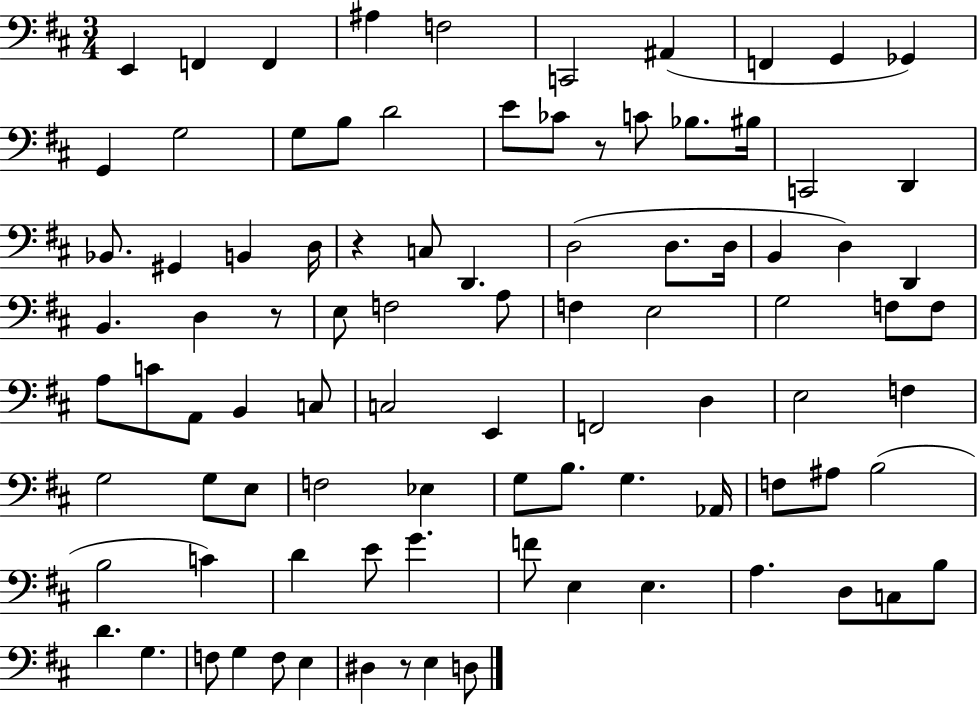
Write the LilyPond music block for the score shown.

{
  \clef bass
  \numericTimeSignature
  \time 3/4
  \key d \major
  e,4 f,4 f,4 | ais4 f2 | c,2 ais,4( | f,4 g,4 ges,4) | \break g,4 g2 | g8 b8 d'2 | e'8 ces'8 r8 c'8 bes8. bis16 | c,2 d,4 | \break bes,8. gis,4 b,4 d16 | r4 c8 d,4. | d2( d8. d16 | b,4 d4) d,4 | \break b,4. d4 r8 | e8 f2 a8 | f4 e2 | g2 f8 f8 | \break a8 c'8 a,8 b,4 c8 | c2 e,4 | f,2 d4 | e2 f4 | \break g2 g8 e8 | f2 ees4 | g8 b8. g4. aes,16 | f8 ais8 b2( | \break b2 c'4) | d'4 e'8 g'4. | f'8 e4 e4. | a4. d8 c8 b8 | \break d'4. g4. | f8 g4 f8 e4 | dis4 r8 e4 d8 | \bar "|."
}